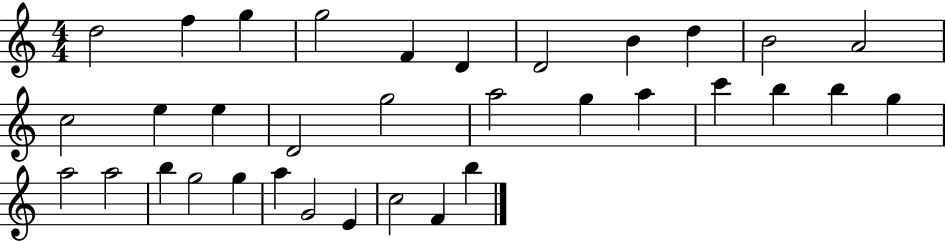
{
  \clef treble
  \numericTimeSignature
  \time 4/4
  \key c \major
  d''2 f''4 g''4 | g''2 f'4 d'4 | d'2 b'4 d''4 | b'2 a'2 | \break c''2 e''4 e''4 | d'2 g''2 | a''2 g''4 a''4 | c'''4 b''4 b''4 g''4 | \break a''2 a''2 | b''4 g''2 g''4 | a''4 g'2 e'4 | c''2 f'4 b''4 | \break \bar "|."
}